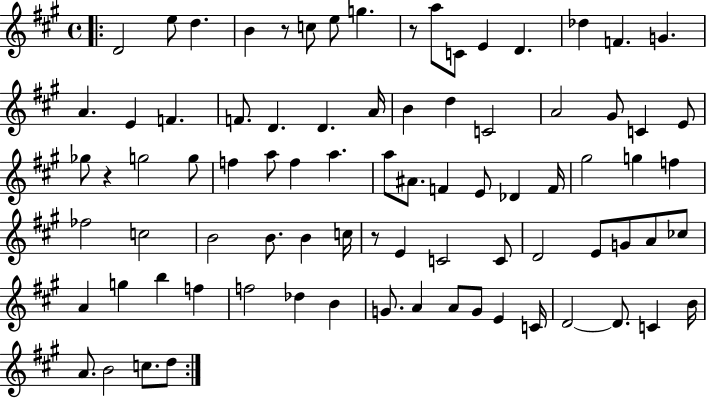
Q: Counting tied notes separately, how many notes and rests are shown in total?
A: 83